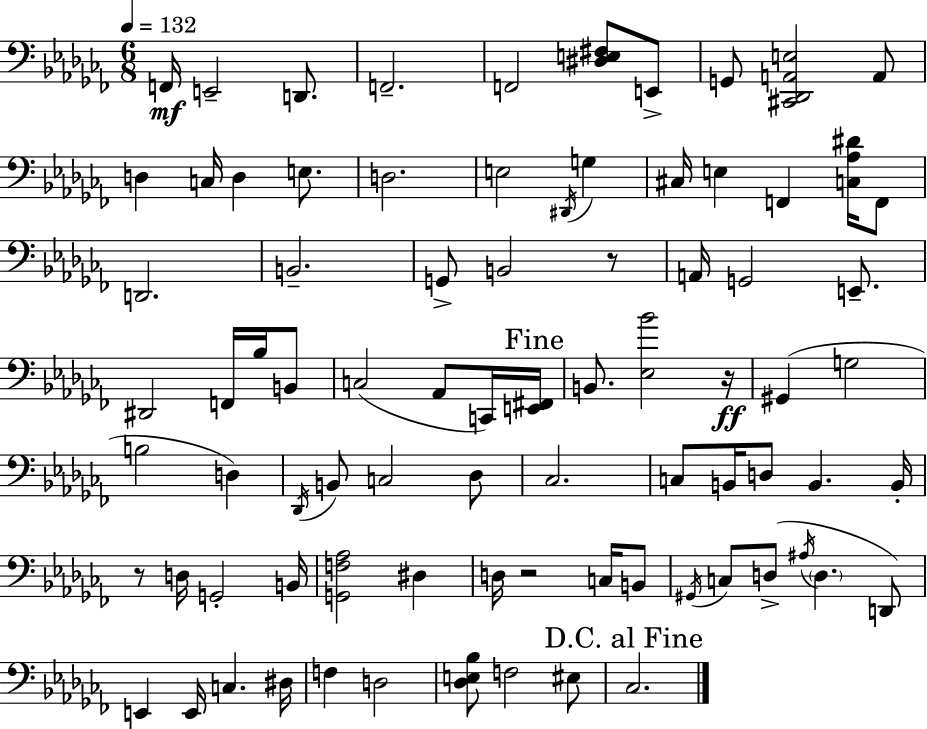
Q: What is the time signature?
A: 6/8